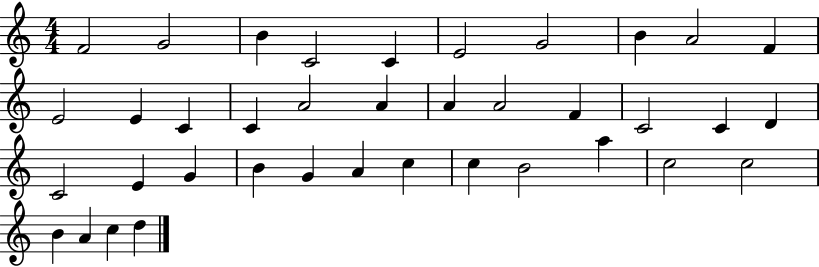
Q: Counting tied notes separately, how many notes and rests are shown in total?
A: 38